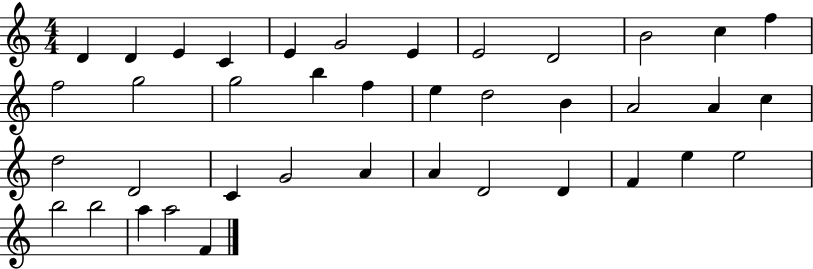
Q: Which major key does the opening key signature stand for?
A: C major